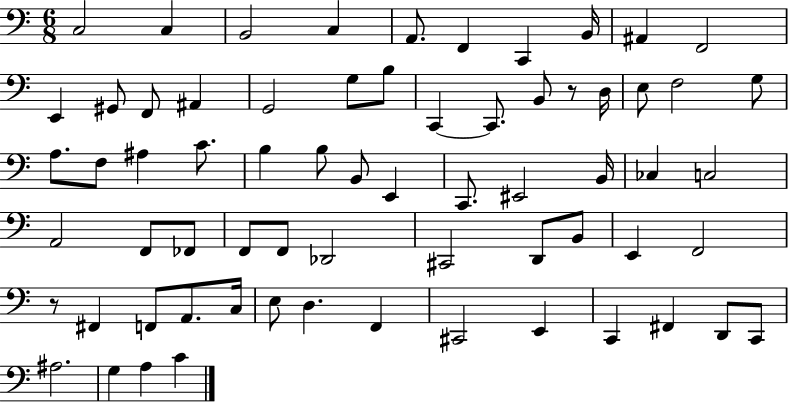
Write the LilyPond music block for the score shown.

{
  \clef bass
  \numericTimeSignature
  \time 6/8
  \key c \major
  c2 c4 | b,2 c4 | a,8. f,4 c,4 b,16 | ais,4 f,2 | \break e,4 gis,8 f,8 ais,4 | g,2 g8 b8 | c,4~ c,8. b,8 r8 d16 | e8 f2 g8 | \break a8. f8 ais4 c'8. | b4 b8 b,8 e,4 | c,8. eis,2 b,16 | ces4 c2 | \break a,2 f,8 fes,8 | f,8 f,8 des,2 | cis,2 d,8 b,8 | e,4 f,2 | \break r8 fis,4 f,8 a,8. c16 | e8 d4. f,4 | cis,2 e,4 | c,4 fis,4 d,8 c,8 | \break ais2. | g4 a4 c'4 | \bar "|."
}